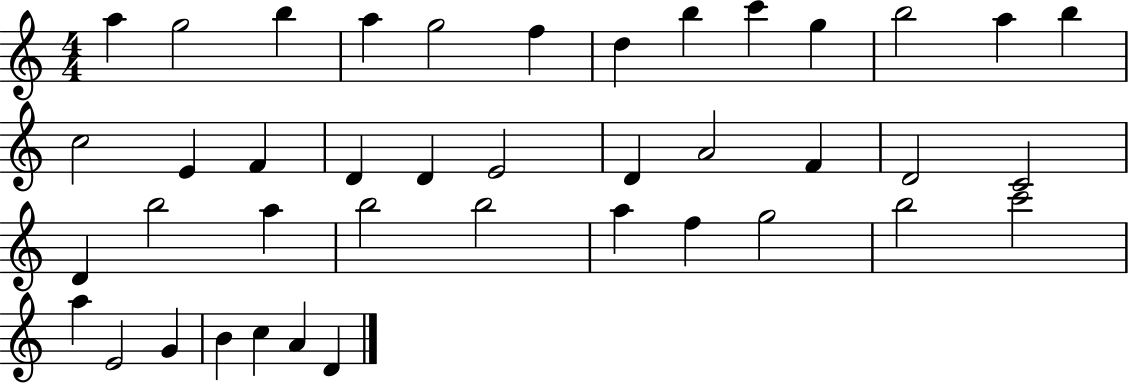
A5/q G5/h B5/q A5/q G5/h F5/q D5/q B5/q C6/q G5/q B5/h A5/q B5/q C5/h E4/q F4/q D4/q D4/q E4/h D4/q A4/h F4/q D4/h C4/h D4/q B5/h A5/q B5/h B5/h A5/q F5/q G5/h B5/h C6/h A5/q E4/h G4/q B4/q C5/q A4/q D4/q